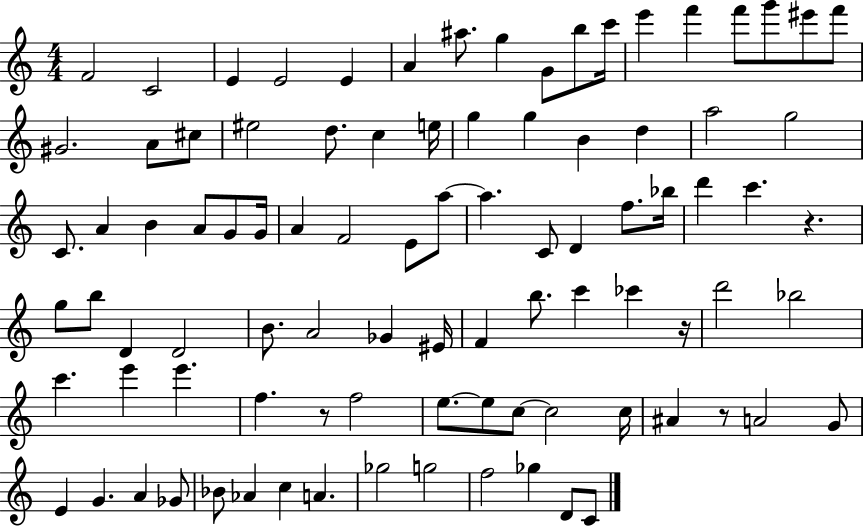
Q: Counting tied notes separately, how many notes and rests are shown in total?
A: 92